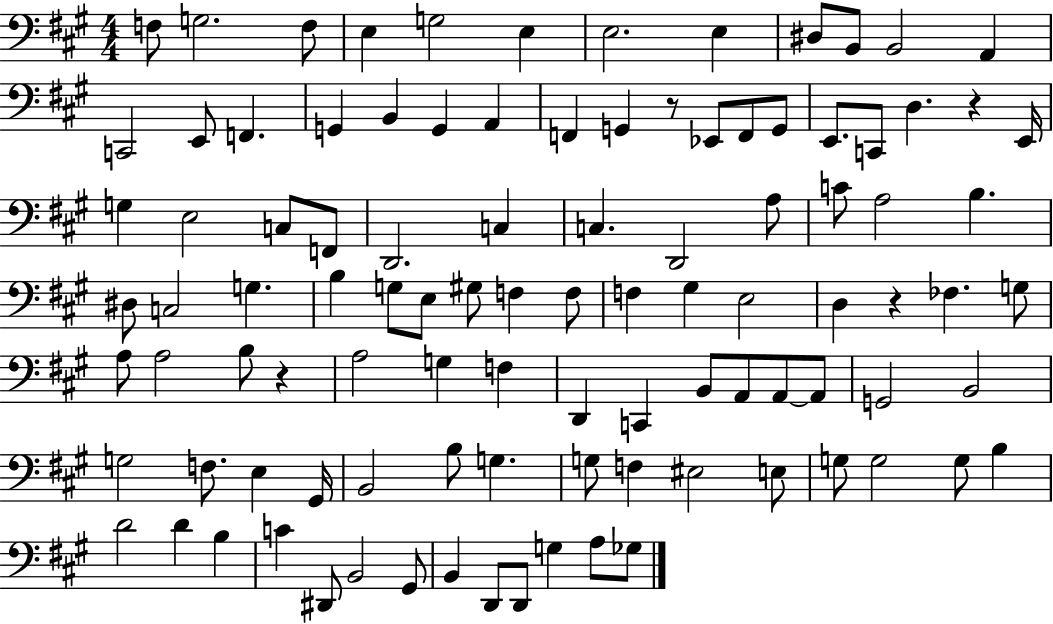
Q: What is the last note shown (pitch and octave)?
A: Gb3